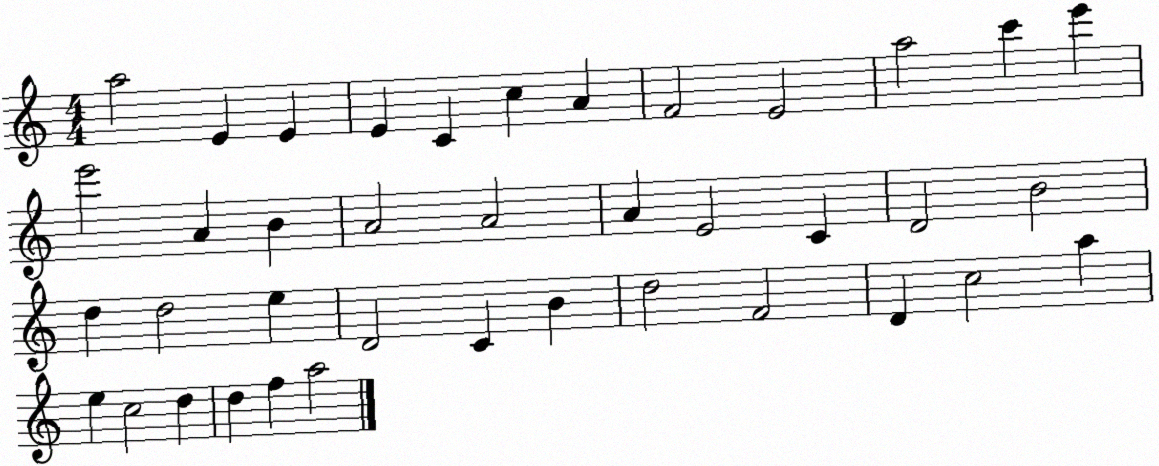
X:1
T:
M:4/4
L:1/8
K:C
a4 E2 E2 | E2 C2 c2 A2 | F4 E4 | a4 c'2 e'2 |
e'4 A2 B2 | A4 A4 | A2 E4 C2 | D4 B4 |
d2 d4 e2 | D4 C2 B2 | d4 F4 | D2 c4 a2 |
e2 c4 d2 | d2 f2 a4 |]